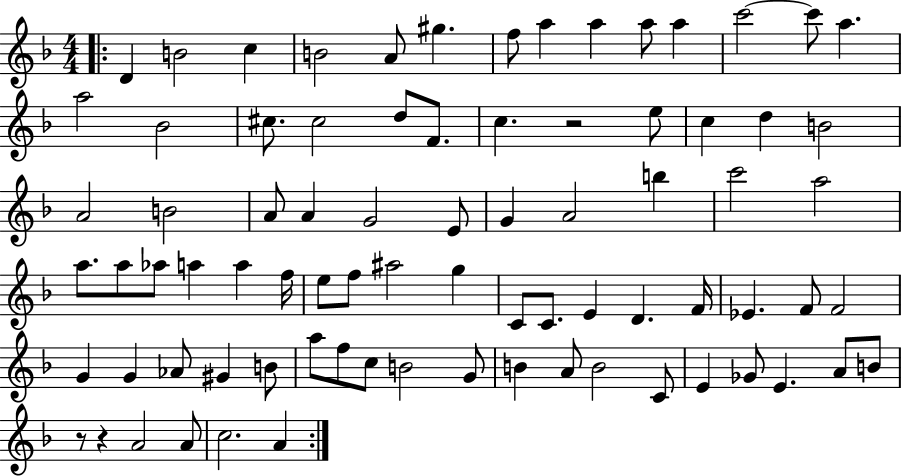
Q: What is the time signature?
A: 4/4